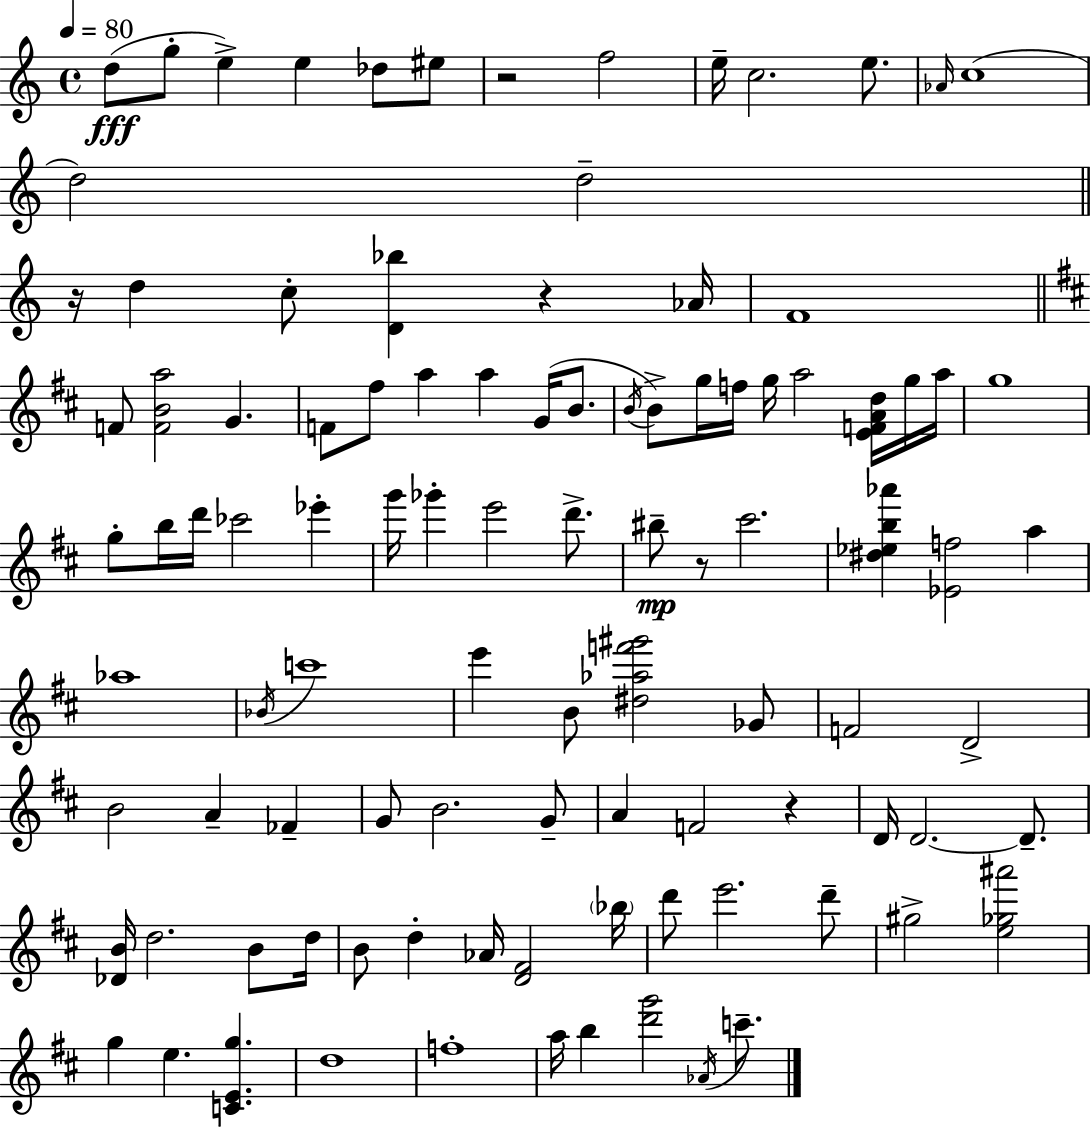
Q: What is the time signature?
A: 4/4